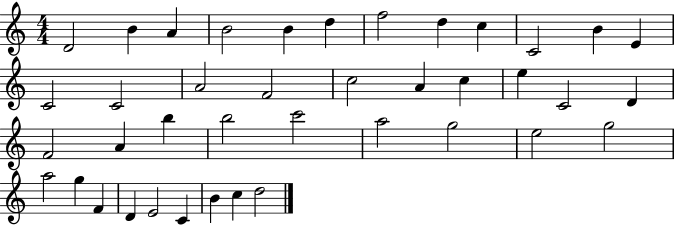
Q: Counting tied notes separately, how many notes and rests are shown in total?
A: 40